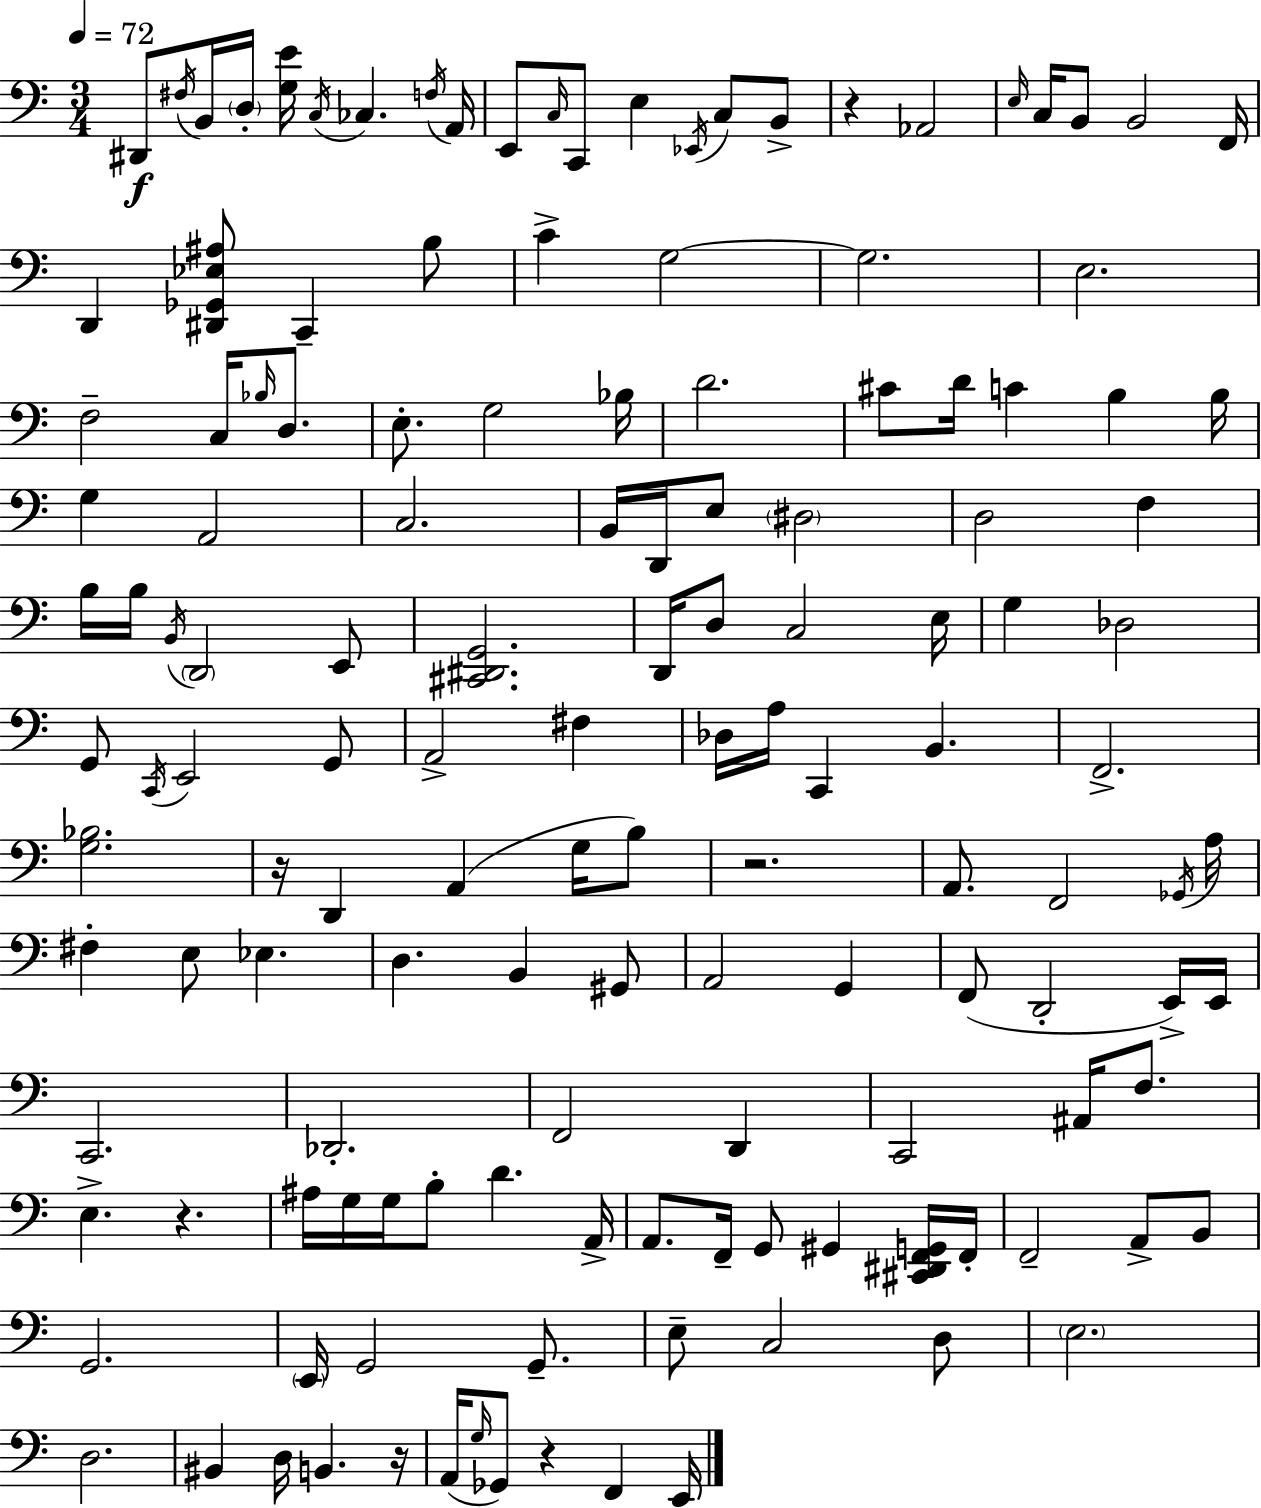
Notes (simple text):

D#2/e {F#3/s} B2/s D3/s [G3,E4]/s {C3/s} Cb3/q. {F3/s} A2/s E2/e {C3/s} C2/e E3/q {Eb2/s} C3/e B2/e R/q Ab2/h {E3/s} C3/s B2/e B2/h F2/s D2/q [D#2,Gb2,Eb3,A#3]/e C2/q B3/e C4/q G3/h G3/h. E3/h. F3/h C3/s {Bb3/s} D3/e. E3/e. G3/h Bb3/s D4/h. C#4/e D4/s C4/q B3/q B3/s G3/q A2/h C3/h. B2/s D2/s E3/e D#3/h D3/h F3/q B3/s B3/s {B2/s} D2/h E2/e [C#2,D#2,G2]/h. D2/s D3/e C3/h E3/s G3/q Db3/h G2/e {C2/s} E2/h G2/e A2/h F#3/q Db3/s A3/s C2/q B2/q. F2/h. [G3,Bb3]/h. R/s D2/q A2/q G3/s B3/e R/h. A2/e. F2/h {Gb2/s} A3/s F#3/q E3/e Eb3/q. D3/q. B2/q G#2/e A2/h G2/q F2/e D2/h E2/s E2/s C2/h. Db2/h. F2/h D2/q C2/h A#2/s F3/e. E3/q. R/q. A#3/s G3/s G3/s B3/e D4/q. A2/s A2/e. F2/s G2/e G#2/q [C#2,D#2,F2,G2]/s F2/s F2/h A2/e B2/e G2/h. E2/s G2/h G2/e. E3/e C3/h D3/e E3/h. D3/h. B#2/q D3/s B2/q. R/s A2/s {G3/s} Gb2/e R/q F2/q E2/s